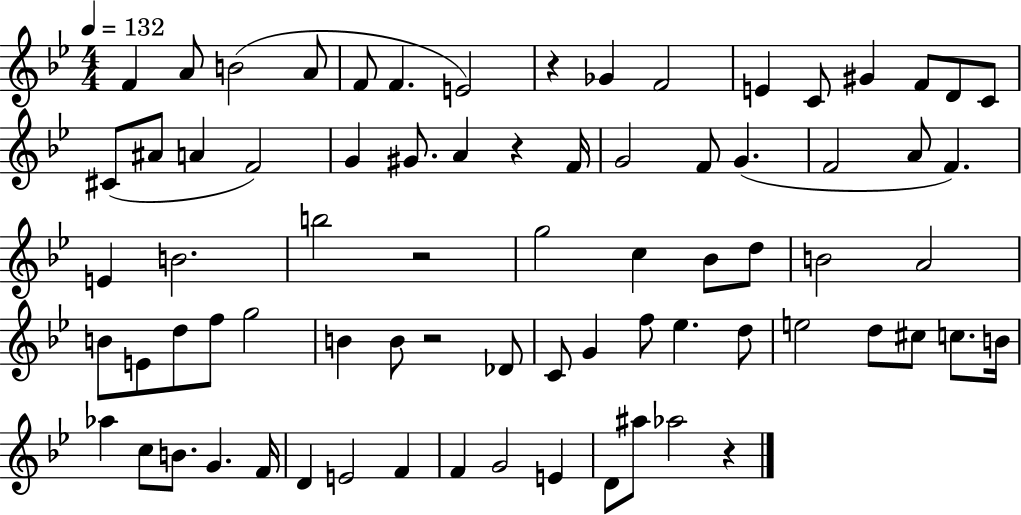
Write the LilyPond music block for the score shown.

{
  \clef treble
  \numericTimeSignature
  \time 4/4
  \key bes \major
  \tempo 4 = 132
  f'4 a'8 b'2( a'8 | f'8 f'4. e'2) | r4 ges'4 f'2 | e'4 c'8 gis'4 f'8 d'8 c'8 | \break cis'8( ais'8 a'4 f'2) | g'4 gis'8. a'4 r4 f'16 | g'2 f'8 g'4.( | f'2 a'8 f'4.) | \break e'4 b'2. | b''2 r2 | g''2 c''4 bes'8 d''8 | b'2 a'2 | \break b'8 e'8 d''8 f''8 g''2 | b'4 b'8 r2 des'8 | c'8 g'4 f''8 ees''4. d''8 | e''2 d''8 cis''8 c''8. b'16 | \break aes''4 c''8 b'8. g'4. f'16 | d'4 e'2 f'4 | f'4 g'2 e'4 | d'8 ais''8 aes''2 r4 | \break \bar "|."
}